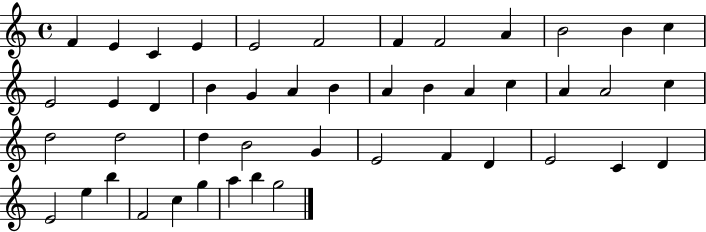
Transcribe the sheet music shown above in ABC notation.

X:1
T:
M:C
L:1/8
K:C
F2 E2 C2 E2 | E4 F4 | F2 F4 A2 | B4 B2 c2 |
E4 E2 D2 | B2 G2 A2 B2 | A2 B2 A2 c2 | A2 A4 c2 |
d4 d4 | d2 B4 G2 | E4 F2 D2 | E4 C2 D2 |
E4 e2 b2 | F4 c2 g2 | a2 b2 g4 |]